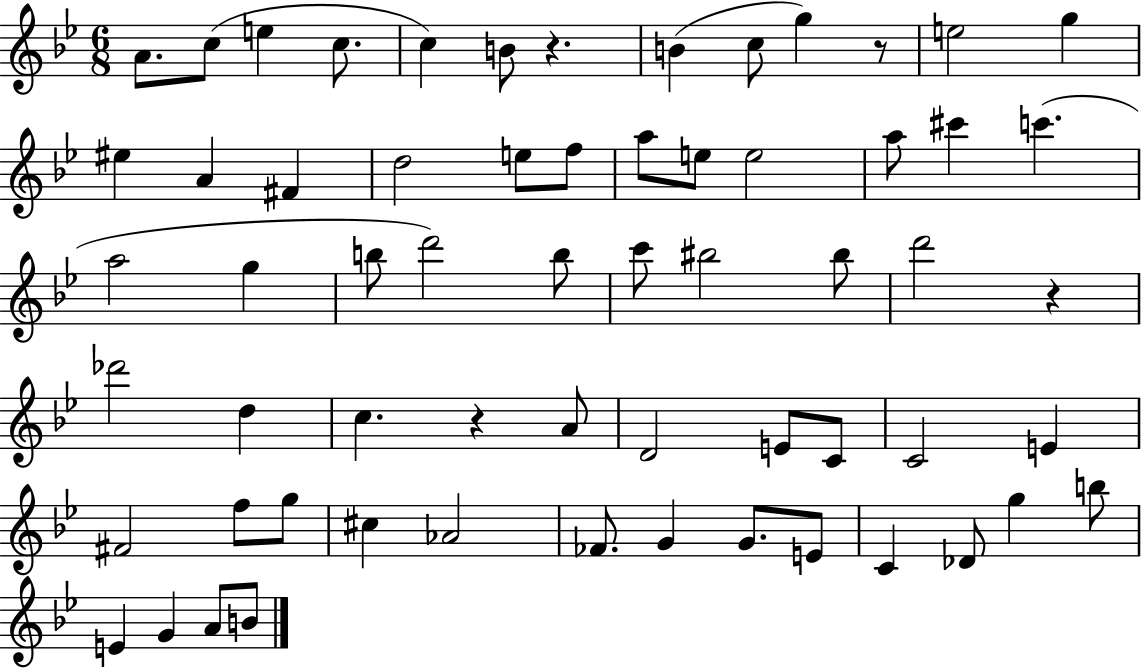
{
  \clef treble
  \numericTimeSignature
  \time 6/8
  \key bes \major
  a'8. c''8( e''4 c''8. | c''4) b'8 r4. | b'4( c''8 g''4) r8 | e''2 g''4 | \break eis''4 a'4 fis'4 | d''2 e''8 f''8 | a''8 e''8 e''2 | a''8 cis'''4 c'''4.( | \break a''2 g''4 | b''8 d'''2) b''8 | c'''8 bis''2 bis''8 | d'''2 r4 | \break des'''2 d''4 | c''4. r4 a'8 | d'2 e'8 c'8 | c'2 e'4 | \break fis'2 f''8 g''8 | cis''4 aes'2 | fes'8. g'4 g'8. e'8 | c'4 des'8 g''4 b''8 | \break e'4 g'4 a'8 b'8 | \bar "|."
}